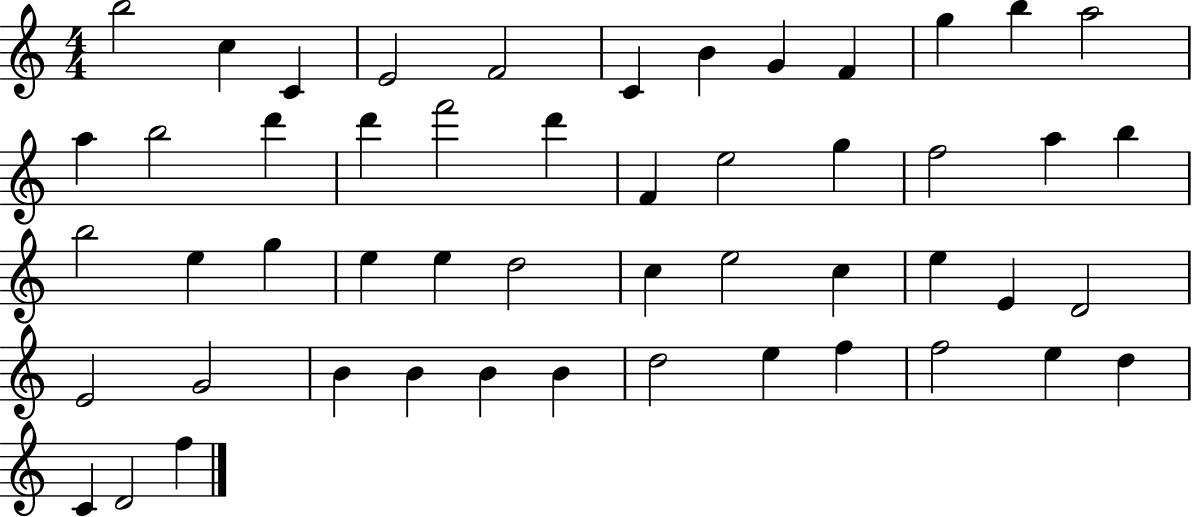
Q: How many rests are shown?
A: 0